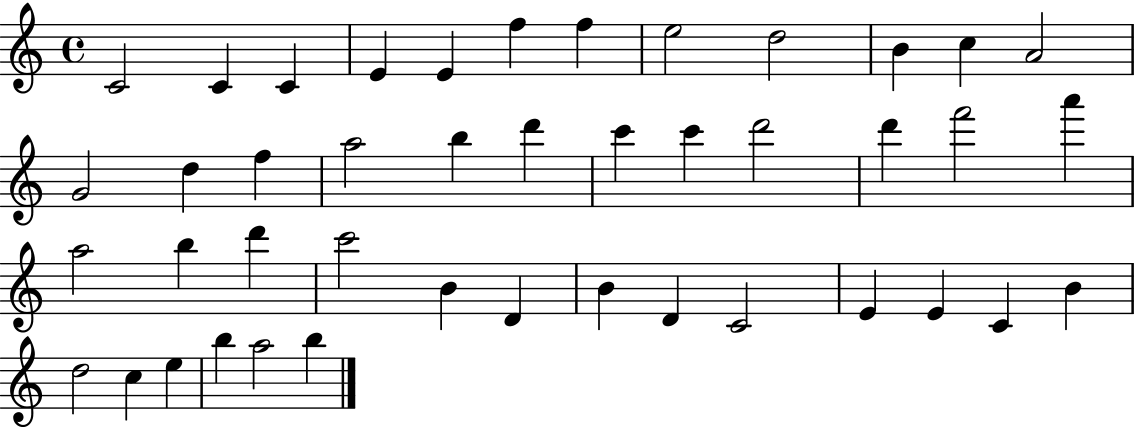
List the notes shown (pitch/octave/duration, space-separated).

C4/h C4/q C4/q E4/q E4/q F5/q F5/q E5/h D5/h B4/q C5/q A4/h G4/h D5/q F5/q A5/h B5/q D6/q C6/q C6/q D6/h D6/q F6/h A6/q A5/h B5/q D6/q C6/h B4/q D4/q B4/q D4/q C4/h E4/q E4/q C4/q B4/q D5/h C5/q E5/q B5/q A5/h B5/q